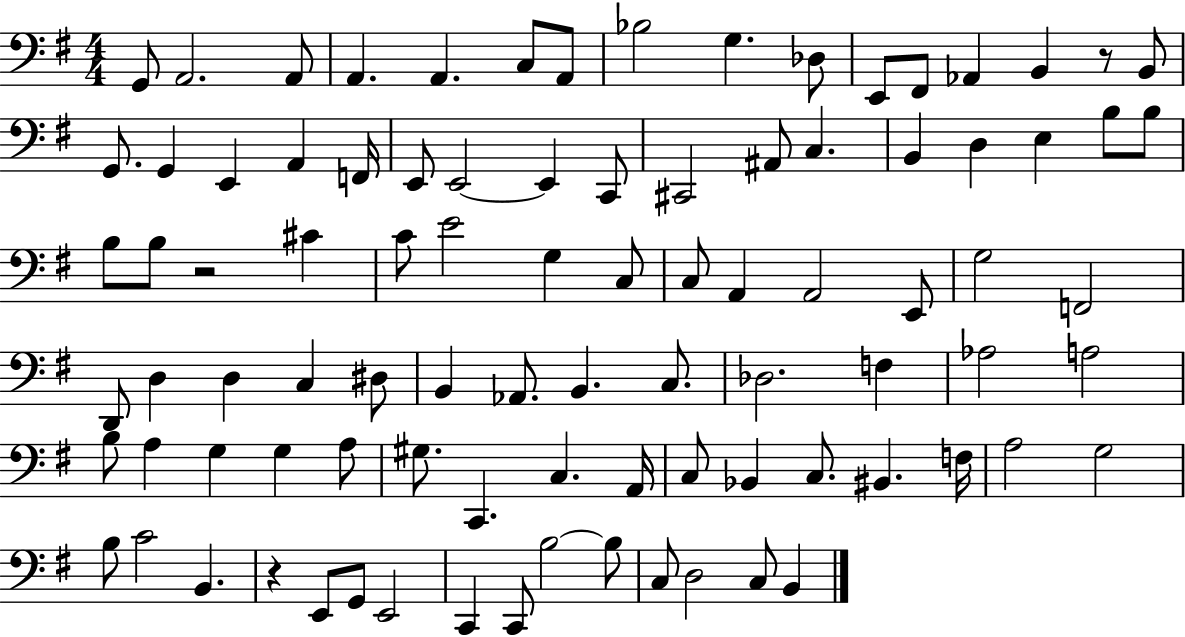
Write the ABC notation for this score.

X:1
T:
M:4/4
L:1/8
K:G clef=bass
G,, A,,6 A,, | A,,3 A,,3 C, A,, | _B,4 G,3 _D, | E,, F,, _A,,2 B,,2 z B,, |
G,,3/2 G,,2 E,,2 A,,2 =F,,/2 | E,, E,,4- E,,2 C,, | ^C,,4 ^A,, =C,3 | B,,2 D,2 E,2 B, B, |
B, B, z4 ^C2 | C E4 G,2 C, | C, A,,2 A,,4 E,, | G,4 =F,,4 |
D,, D,2 D,2 C,2 ^D, | B,,2 _A,,3/2 B,,3 C,3/2 | _D,6 =F,2 | _A,4 =A,4 |
B, A,2 G,2 G,2 A, | ^G,3/2 C,,3 C,3 A,,/2 | C, _B,,2 C,3/2 ^B,,3 =F,/2 | A,4 G,4 |
B, C4 B,,3 | z2 E,, G,, E,,4 | C,,2 C,, B,4- B, | C, D,4 C, B,,2 |]